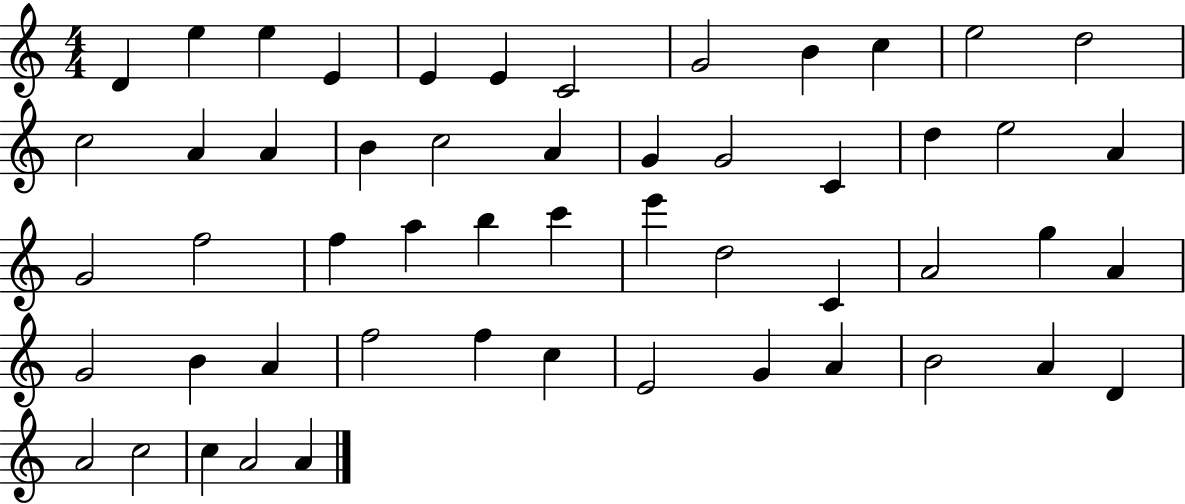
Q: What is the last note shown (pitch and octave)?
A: A4